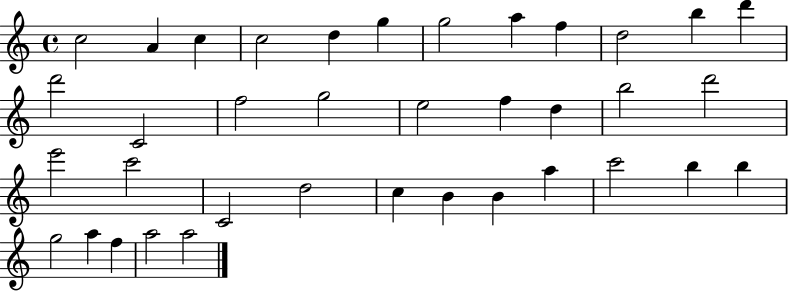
C5/h A4/q C5/q C5/h D5/q G5/q G5/h A5/q F5/q D5/h B5/q D6/q D6/h C4/h F5/h G5/h E5/h F5/q D5/q B5/h D6/h E6/h C6/h C4/h D5/h C5/q B4/q B4/q A5/q C6/h B5/q B5/q G5/h A5/q F5/q A5/h A5/h